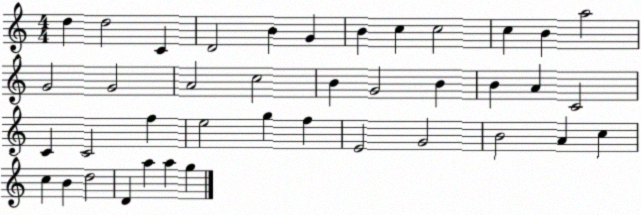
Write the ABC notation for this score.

X:1
T:
M:4/4
L:1/8
K:C
d2 d4 C2 | D4 B2 G2 | B2 c2 c4 | c2 B2 a4 |
G4 G4 | A4 c4 | B2 G4 B2 | B2 A2 C4 |
C2 C4 f2 | e4 g2 f2 | E4 G4 | B4 A2 c2 |
c2 B2 d4 | D2 a2 a2 g2 |]